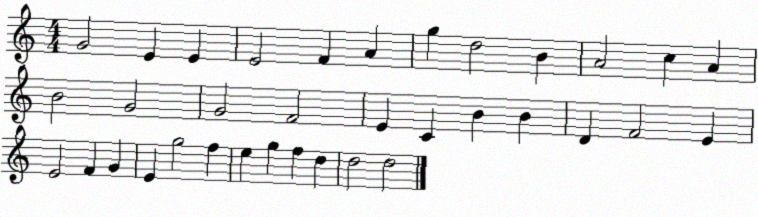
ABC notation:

X:1
T:
M:4/4
L:1/8
K:C
G4 E2 E2 | E4 F2 A2 | g2 d4 B2 | A4 c2 A2 |
B4 G4 | G4 F4 | E2 C2 B2 B2 | D2 F4 E2 |
E4 F2 G2 | E2 g4 f2 | e2 g2 f2 d2 | d4 d4 |]